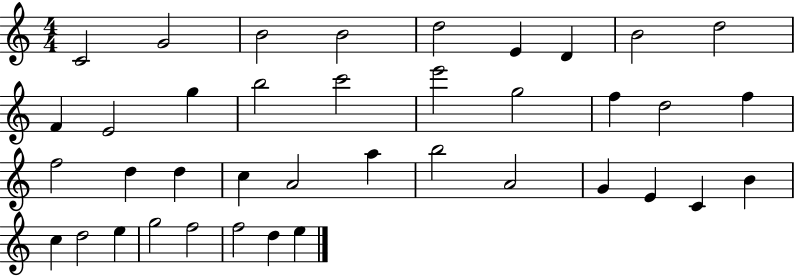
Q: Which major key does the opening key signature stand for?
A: C major